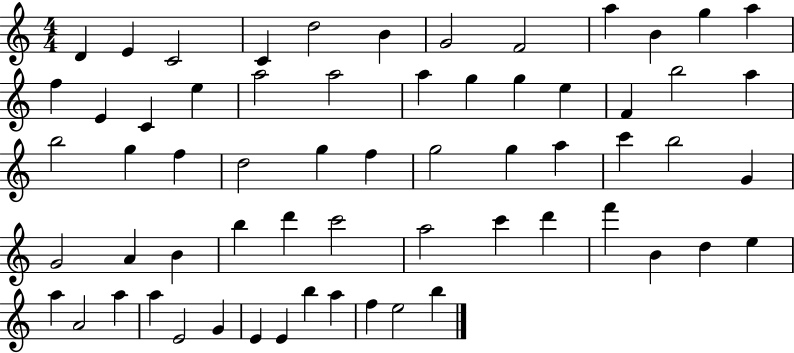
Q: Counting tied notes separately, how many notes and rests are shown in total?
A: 63